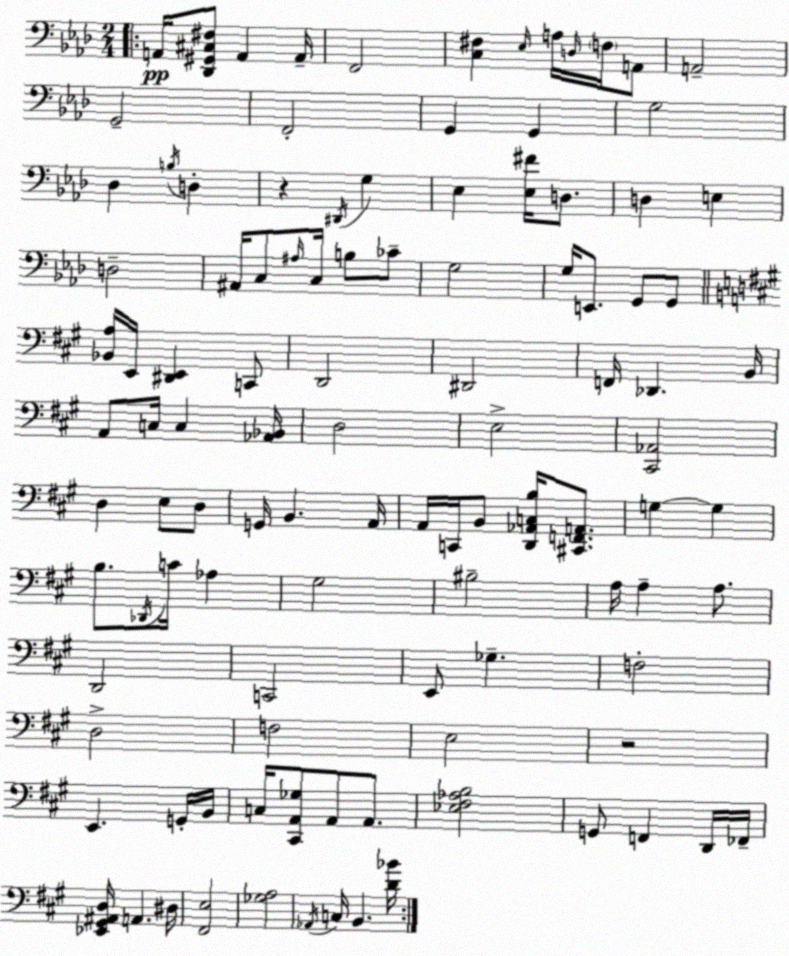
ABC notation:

X:1
T:
M:2/4
L:1/8
K:Ab clef=bass
|: !pp!=A,,/2 [D,,^G,,^C,^F,] =A,,2 !tenuto!=A,,/2 | F,,4 | [C,^F,]2 {E,/2} =A,/2 {=D,/2} =F,/2 =A,, | !tenuto!=A,,4 |
!tenuto!G,,4 | .F,,4 | G,,2 G,,2 | G,4 |
D,2 {/=B,/2} .=D,2 | z2 {/^D,,/2} G,2 | E,2 [E,^F]/2 =D,3/2 | =D,2 =E,2 |
!tenuto!=D,4 | ^A,,/2 C, {^A,/2} C,/2 =B, !tenuto!_C | G,4 | G,/2 =E,,3/2 G,, G,, ||
K:A clef=bass
[_B,,A,]/2 E,,/2 [^D,,E,,]2 =C,, | D,,4 | ^D,,4 | =F,,/2 _D,,3 B,,/2 |
A,, =C,/2 =C,2 [_A,,_B,,]/2 | D,4 | !accent!E,4 | [C,,_A,,]4 |
D,2 E, D, | =G,,/2 B,,3 A,,/2 | A,,/2 =C,,/2 B,, [D,,_A,,=C,B,]/2 [^C,,=F,,=A,,]3/2 | =G,2- =G,2 |
B,3/2 {/_D,,/2} =C/2 _A,2 | G,4 | !tenuto!^B,4 | A,/2 !tenuto!A,2 A,3/2 |
D,,4 | =C,,4 | E,, !tenuto!_G,3 | .=F,4 |
!accent!D,4 | =F,4 | E,4 | z4 |
E,,3 .=G,,/2 B,,/2 | =C,/2 [^C,,A,,_G,] A,, A,,3/2 | [_E,F,_A,B,]4 | =G,, =F,,2 D,,/2 !tenuto!_F,,/2 |
[_E,,G,,^A,,D,]/2 =A,,3 ^D,/2 | [F,,E,]4 | [_G,A,]4 | {/_A,,/2} =C,/2 B,,3 [D_B]/2 :|